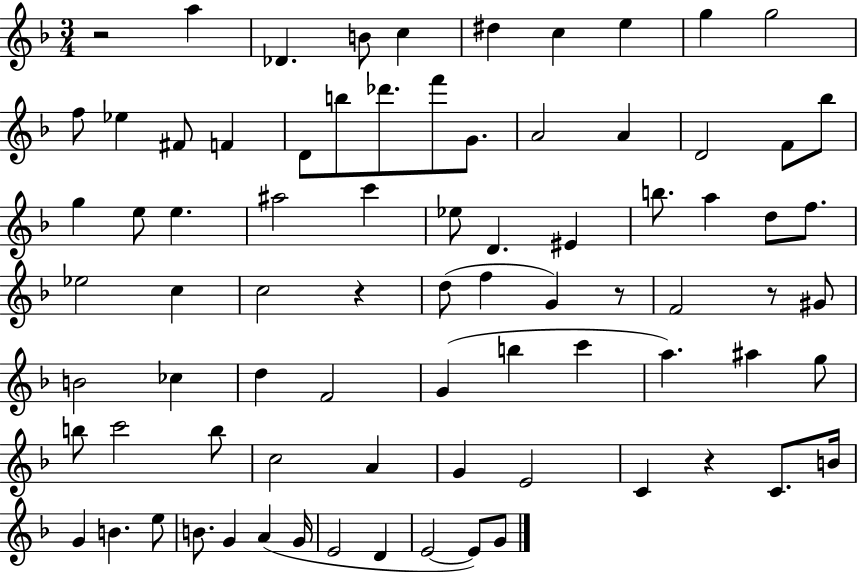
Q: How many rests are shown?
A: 5